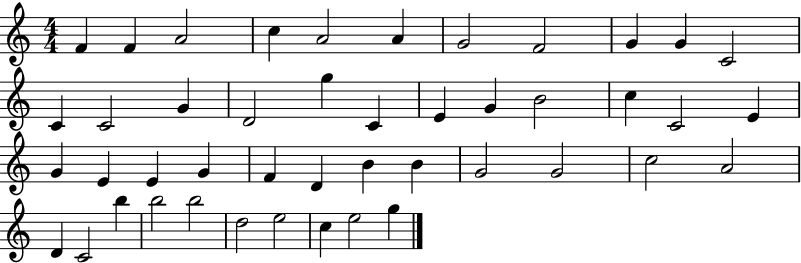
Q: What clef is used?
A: treble